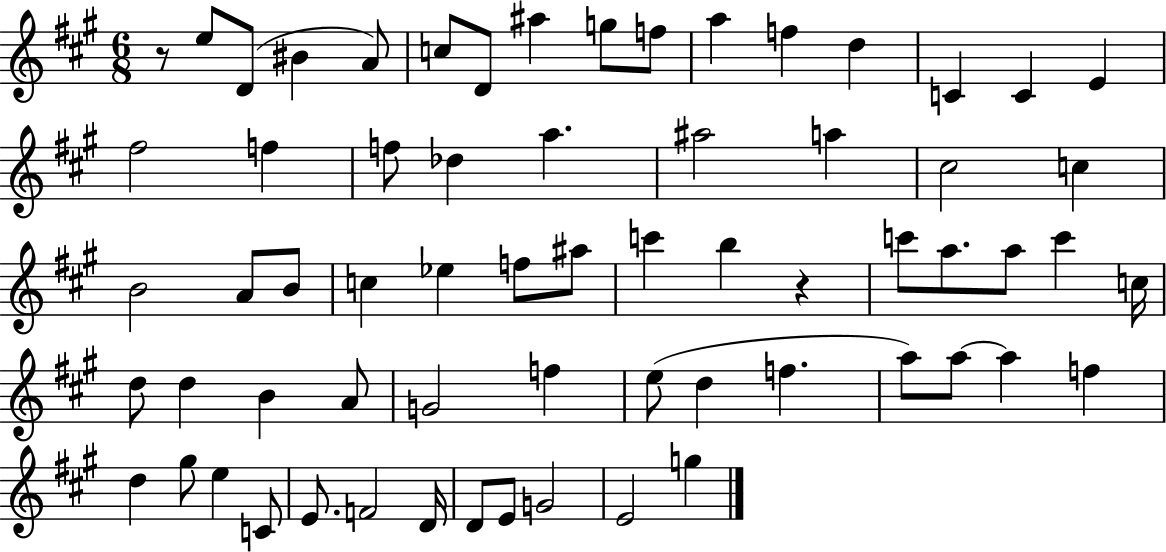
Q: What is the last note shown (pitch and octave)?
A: G5